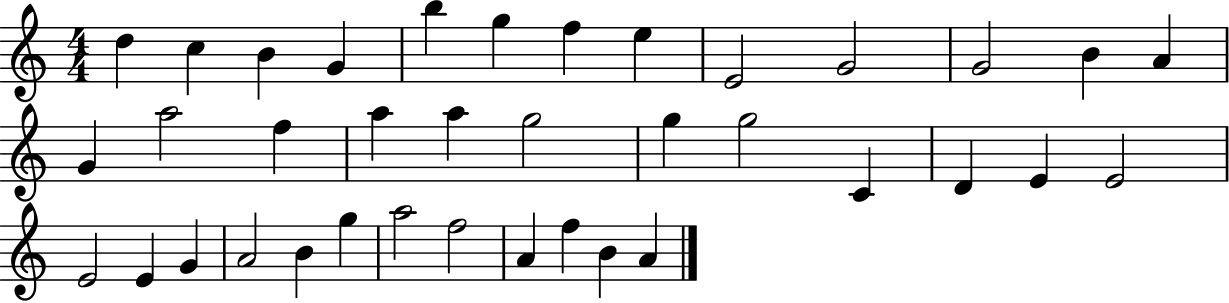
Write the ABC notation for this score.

X:1
T:
M:4/4
L:1/8
K:C
d2 c2 B2 G2 | b2 g2 f2 e2 | E4 G4 | G4 B2 A2 |
G2 a4 f2 | a2 a2 g4 | g2 g4 C2 | D2 E2 E4 |
E4 E2 G2 | A4 B2 g2 | a4 f4 | A2 f2 B2 A2 |]